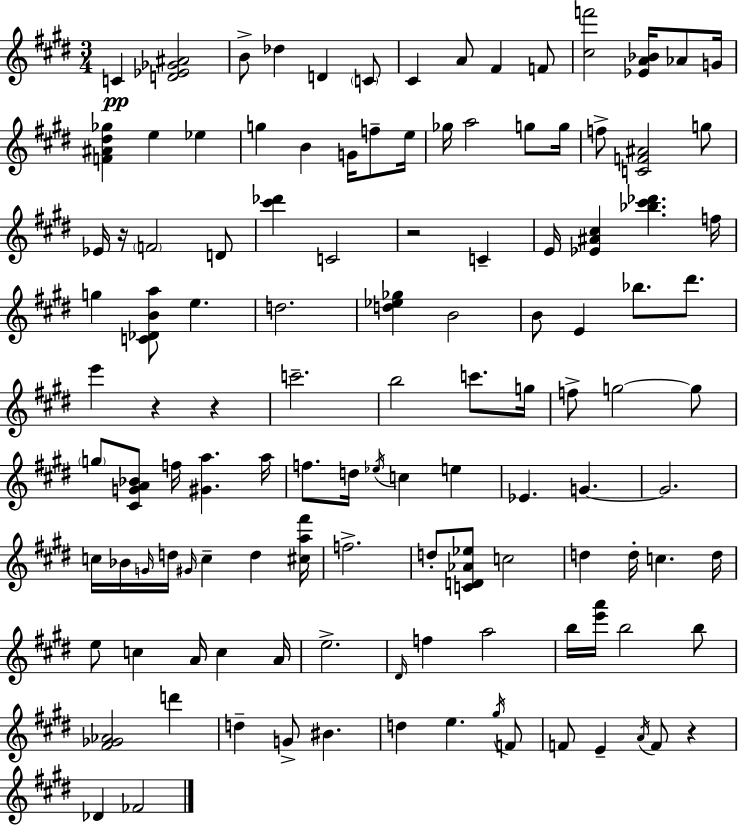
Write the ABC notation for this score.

X:1
T:
M:3/4
L:1/8
K:E
!pp!=C2 [=D_E_G^A]4 | !accent!B _d2 =D2 =C | C2 A F2 =F | [c=f']4 [_EA_B]/2 _A =G/2 |
[=F^Ad_g]2 e2 _e2 | =g2 B2 =G/2 !tenuto!=f e/2 | _g/2 a4 =g =g/2 | !accent!=f [=C=F^A]4 =g |
_E/2 z/2 =F4 =D | [c'_d']2 =C4 | z4 !tenuto!=C2 | E/2 [_E^Ac]2 [_bc'_d']3 =f/2 |
=g2 [=C_DBa] e3 | =d6 | [=d_e_g]2 B4 | B E2 _b3/2 d'3/2 |
e'2 z2 z2 | !tenuto!=c'6 | b4 =c'3/2 =g/2 | !accent!=f =g4- =g |
=g [C=GA_B] =f/2 [^Ga]3 a/2 | =f3/2 =d/2 {/_e/2} =c2 =e2 | _E3 =G3- | =G6 |
=c/2 _B/2 {=G/2} =d/2 {^G/2} !tenuto!=c2 =d2 [^caf']/2 | !accent!=f6 | .=d [=C=D_A_e] =c4 | =d2 .=d/2 =c3 =d/2 |
e =c2 A/2 =c2 A/2 | !accent!e6 | {D/2} =f2 a4 | b/2 [e'a']/2 b4 b |
[F_G_A]4 =d'2 | !tenuto!=d2 !accent!=G ^B3 | =d2 e3 {/g/2} =F | =F !tenuto!E2 {/A/2} =F z2 |
_D2 _F4 |]